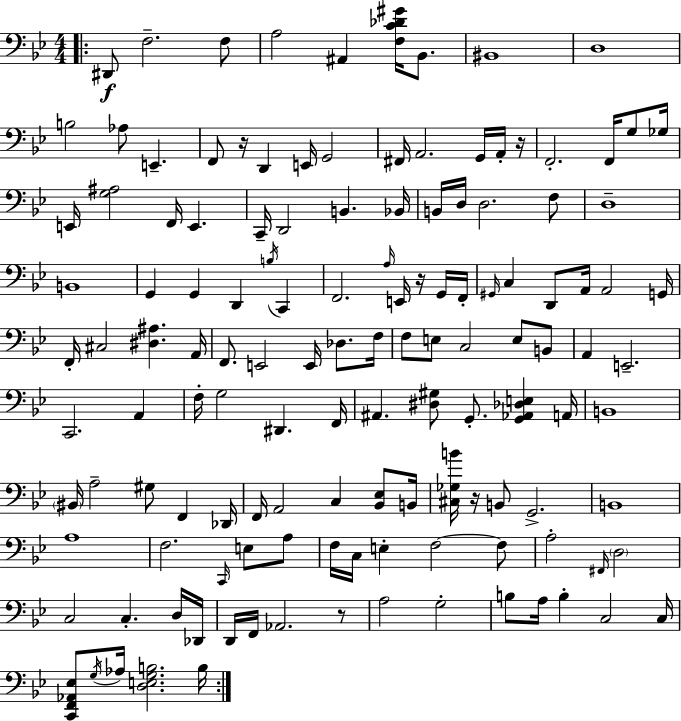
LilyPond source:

{
  \clef bass
  \numericTimeSignature
  \time 4/4
  \key g \minor
  \repeat volta 2 { \bar ".|:" dis,8\f f2.-- f8 | a2 ais,4 <f c' des' gis'>16 bes,8. | bis,1 | d1 | \break b2 aes8 e,4.-- | f,8 r16 d,4 e,16 g,2 | fis,16 a,2. g,16 a,16-. r16 | f,2.-. f,16 g8 ges16 | \break e,16 <g ais>2 f,16 e,4. | c,16-- d,2 b,4. bes,16 | b,16 d16 d2. f8 | d1-- | \break b,1 | g,4 g,4 d,4 \acciaccatura { b16 } c,4 | f,2. \grace { a16 } e,16 r16 g,16 f,16-. | \grace { gis,16 } c4 d,8 a,16 a,2 g,16 | \break f,16-. cis2 <dis ais>4. a,16 | f,8. e,2 e,16 des8. f16 | f8 e8 c2 e8 b,8 | a,4 e,2.-- | \break c,2. a,4 | f16-. g2 dis,4. f,16 | ais,4. <dis gis>8 g,8.-. <g, aes, des e>4 a,16 | b,1 | \break \parenthesize bis,16 a2-- gis8 f,4 des,16 | f,16 a,2 c4 <bes, ees>8 b,16 | <cis ges b'>16 r16 b,8 g,2.-> | b,1 | \break a1 | f2. \grace { c,16 } e8 a8 | f16 c16 e4-. f2~ f8 | a2-. \grace { fis,16 } \parenthesize d2 | \break c2 c4.-. d16 des,16 | d,16 f,16 aes,2. r8 | a2 g2-. | b8 a16 b4-. c2 c16 | \break <c, f, aes, ees>8 \acciaccatura { g16 } aes16 <d e g b>2. b16 | }
}